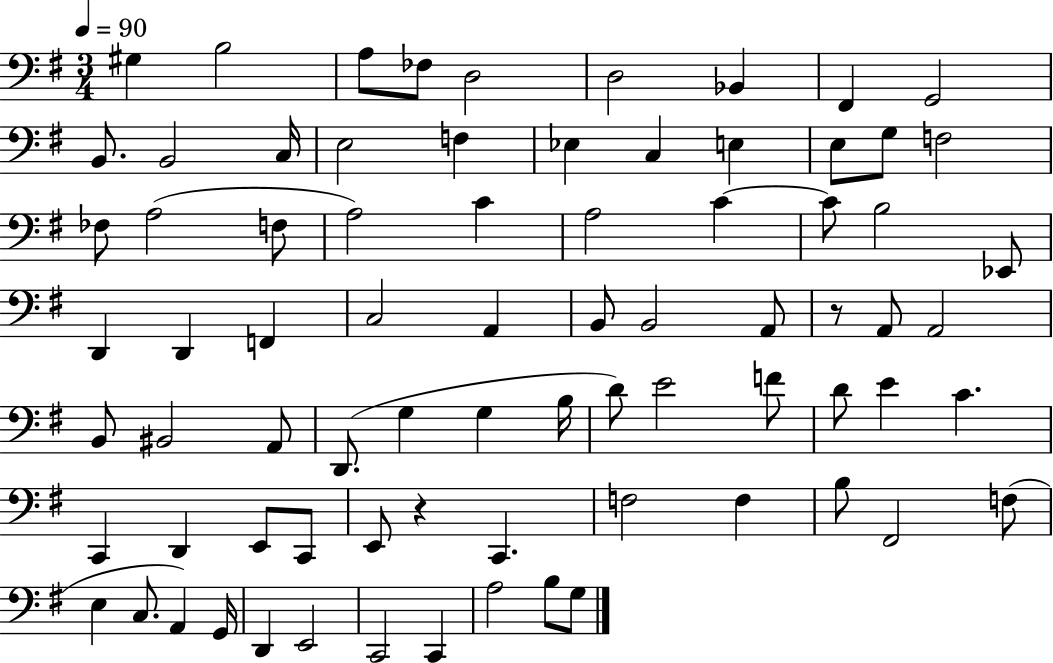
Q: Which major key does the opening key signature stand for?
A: G major